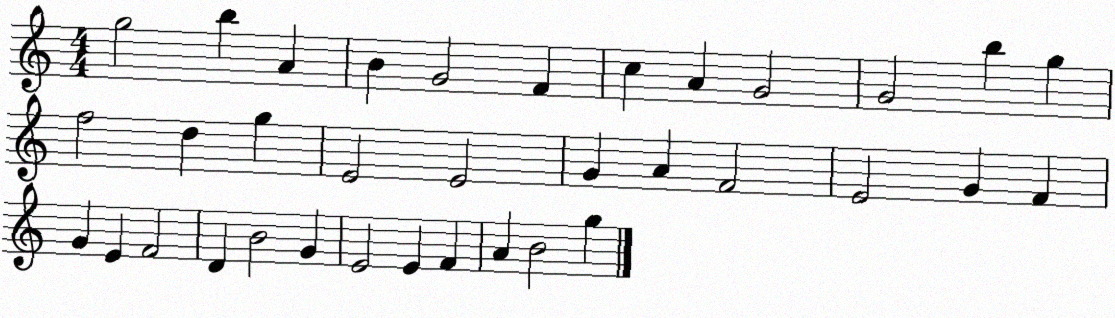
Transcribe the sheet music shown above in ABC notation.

X:1
T:
M:4/4
L:1/8
K:C
g4 b2 A2 | B2 G4 F2 | c2 A2 G4 | G4 b2 g2 |
f4 d2 g2 | E4 E4 | G2 A2 F4 | E4 G2 F2 |
G2 E2 F4 | D2 B4 G2 | E4 E2 F2 | A2 B4 g2 |]